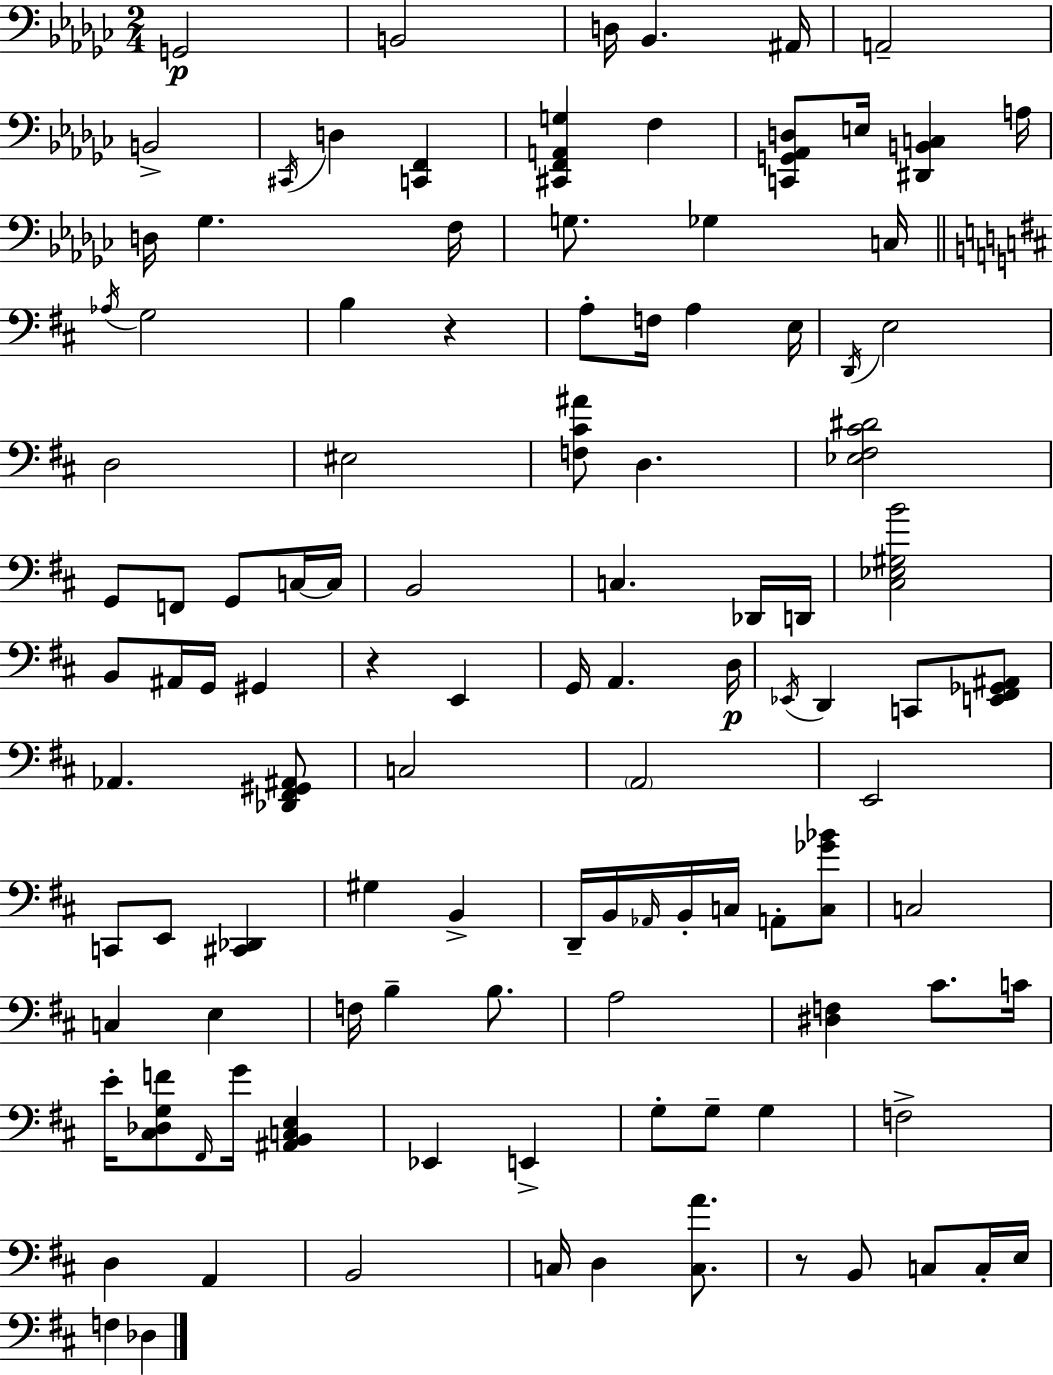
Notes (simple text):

G2/h B2/h D3/s Bb2/q. A#2/s A2/h B2/h {C#2/s} D3/q [C2,F2]/q [C#2,F2,A2,G3]/q F3/q [C2,G2,Ab2,D3]/e E3/s [D#2,B2,C3]/q A3/s D3/s Gb3/q. F3/s G3/e. Gb3/q C3/s {Ab3/s} G3/h B3/q R/q A3/e F3/s A3/q E3/s {D2/s} E3/h D3/h E#3/h [F3,C#4,A#4]/e D3/q. [Eb3,F#3,C#4,D#4]/h G2/e F2/e G2/e C3/s C3/s B2/h C3/q. Db2/s D2/s [C#3,Eb3,G#3,B4]/h B2/e A#2/s G2/s G#2/q R/q E2/q G2/s A2/q. D3/s {Eb2/s} D2/q C2/e [E2,F#2,Gb2,A#2]/e Ab2/q. [Db2,F#2,G#2,A#2]/e C3/h A2/h E2/h C2/e E2/e [C#2,Db2]/q G#3/q B2/q D2/s B2/s {Ab2/s} B2/s C3/s A2/e [C3,Gb4,Bb4]/e C3/h C3/q E3/q F3/s B3/q B3/e. A3/h [D#3,F3]/q C#4/e. C4/s E4/s [C#3,Db3,G3,F4]/e {F#2/s} G4/s [A#2,B2,C3,E3]/q Eb2/q E2/q G3/e G3/e G3/q F3/h D3/q A2/q B2/h C3/s D3/q [C3,A4]/e. R/e B2/e C3/e C3/s E3/s F3/q Db3/q